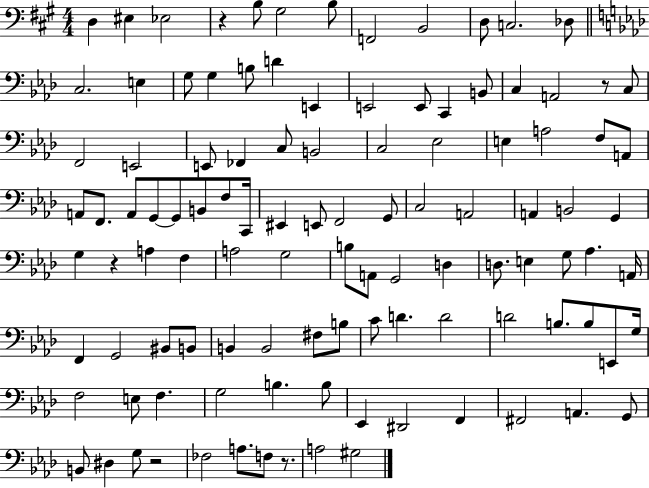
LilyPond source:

{
  \clef bass
  \numericTimeSignature
  \time 4/4
  \key a \major
  d4 eis4 ees2 | r4 b8 gis2 b8 | f,2 b,2 | d8 c2. des8 | \break \bar "||" \break \key aes \major c2. e4 | g8 g4 b8 d'4 e,4 | e,2 e,8 c,4 b,8 | c4 a,2 r8 c8 | \break f,2 e,2 | e,8 fes,4 c8 b,2 | c2 ees2 | e4 a2 f8 a,8 | \break a,8 f,8. a,8 g,8~ g,8 b,8 f8 c,16 | eis,4 e,8 f,2 g,8 | c2 a,2 | a,4 b,2 g,4 | \break g4 r4 a4 f4 | a2 g2 | b8 a,8 g,2 d4 | d8. e4 g8 aes4. a,16 | \break f,4 g,2 bis,8 b,8 | b,4 b,2 fis8 b8 | c'8 d'4. d'2 | d'2 b8. b8 e,8 g16 | \break f2 e8 f4. | g2 b4. b8 | ees,4 dis,2 f,4 | fis,2 a,4. g,8 | \break b,8 dis4 g8 r2 | fes2 a8. f8 r8. | a2 gis2 | \bar "|."
}